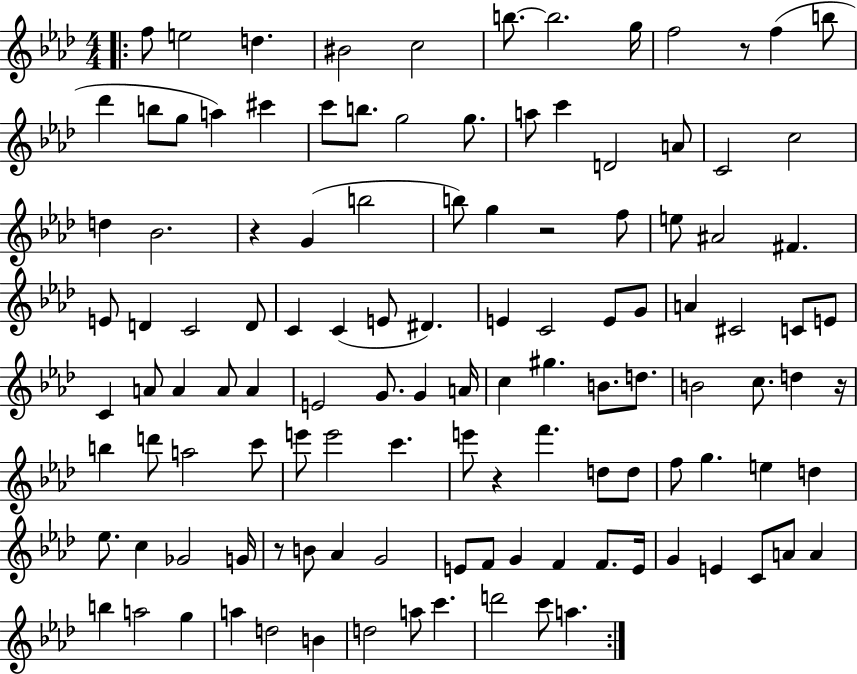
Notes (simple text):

F5/e E5/h D5/q. B#4/h C5/h B5/e. B5/h. G5/s F5/h R/e F5/q B5/e Db6/q B5/e G5/e A5/q C#6/q C6/e B5/e. G5/h G5/e. A5/e C6/q D4/h A4/e C4/h C5/h D5/q Bb4/h. R/q G4/q B5/h B5/e G5/q R/h F5/e E5/e A#4/h F#4/q. E4/e D4/q C4/h D4/e C4/q C4/q E4/e D#4/q. E4/q C4/h E4/e G4/e A4/q C#4/h C4/e E4/e C4/q A4/e A4/q A4/e A4/q E4/h G4/e. G4/q A4/s C5/q G#5/q. B4/e. D5/e. B4/h C5/e. D5/q R/s B5/q D6/e A5/h C6/e E6/e E6/h C6/q. E6/e R/q F6/q. D5/e D5/e F5/e G5/q. E5/q D5/q Eb5/e. C5/q Gb4/h G4/s R/e B4/e Ab4/q G4/h E4/e F4/e G4/q F4/q F4/e. E4/s G4/q E4/q C4/e A4/e A4/q B5/q A5/h G5/q A5/q D5/h B4/q D5/h A5/e C6/q. D6/h C6/e A5/q.